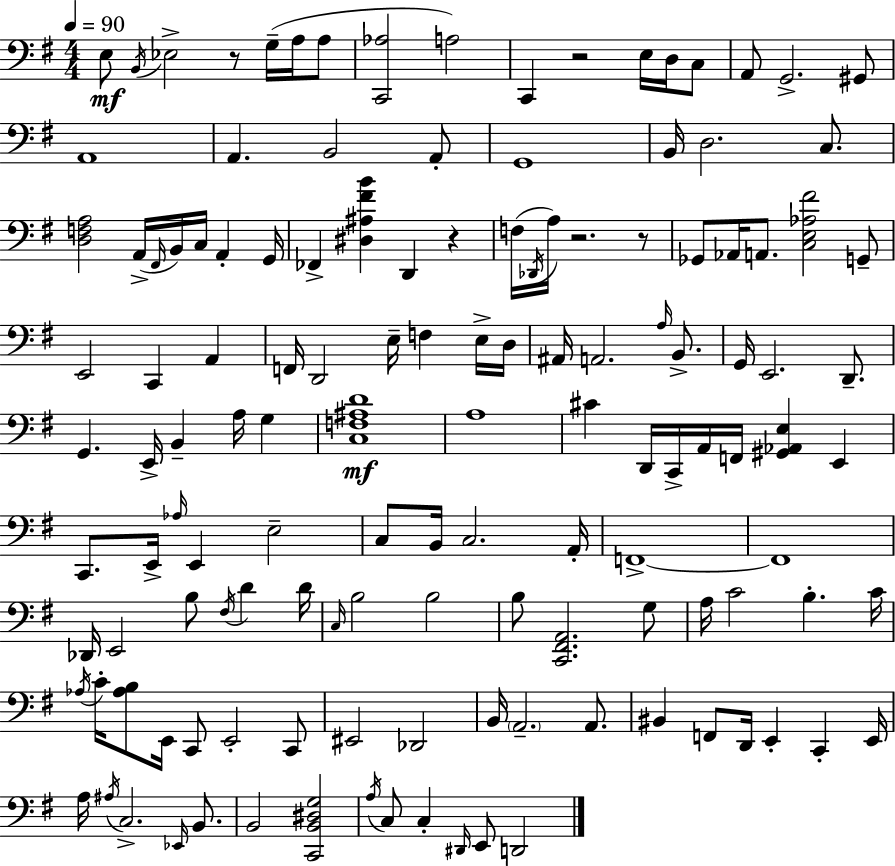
E3/e {B2/s} Eb3/h R/e G3/s A3/s A3/e [C2,Ab3]/h A3/h C2/q R/h E3/s D3/s C3/e A2/e G2/h. G#2/e A2/w A2/q. B2/h A2/e G2/w B2/s D3/h. C3/e. [D3,F3,A3]/h A2/s {F#2/s} B2/s C3/s A2/q G2/s Fb2/q [D#3,A#3,F#4,B4]/q D2/q R/q F3/s {Db2/s} A3/s R/h. R/e Gb2/e Ab2/s A2/e. [C3,E3,Ab3,F#4]/h G2/e E2/h C2/q A2/q F2/s D2/h E3/s F3/q E3/s D3/s A#2/s A2/h. {A3/s} B2/e. G2/s E2/h. D2/e. G2/q. E2/s B2/q A3/s G3/q [C3,F3,A#3,D4]/w A3/w C#4/q D2/s C2/s A2/s F2/s [G#2,Ab2,E3]/q E2/q C2/e. E2/s {Ab3/s} E2/q E3/h C3/e B2/s C3/h. A2/s F2/w F2/w Db2/s E2/h B3/e {F#3/s} D4/q D4/s {C3/s} B3/h B3/h B3/e [C2,F#2,A2]/h. G3/e A3/s C4/h B3/q. C4/s {Ab3/s} C4/s [Ab3,B3]/e E2/s C2/e E2/h C2/e E#2/h Db2/h B2/s A2/h. A2/e. B#2/q F2/e D2/s E2/q C2/q E2/s A3/s {A#3/s} C3/h. {Eb2/s} B2/e. B2/h [C2,B2,D#3,G3]/h {A3/s} C3/e C3/q {D#2/s} E2/e D2/h